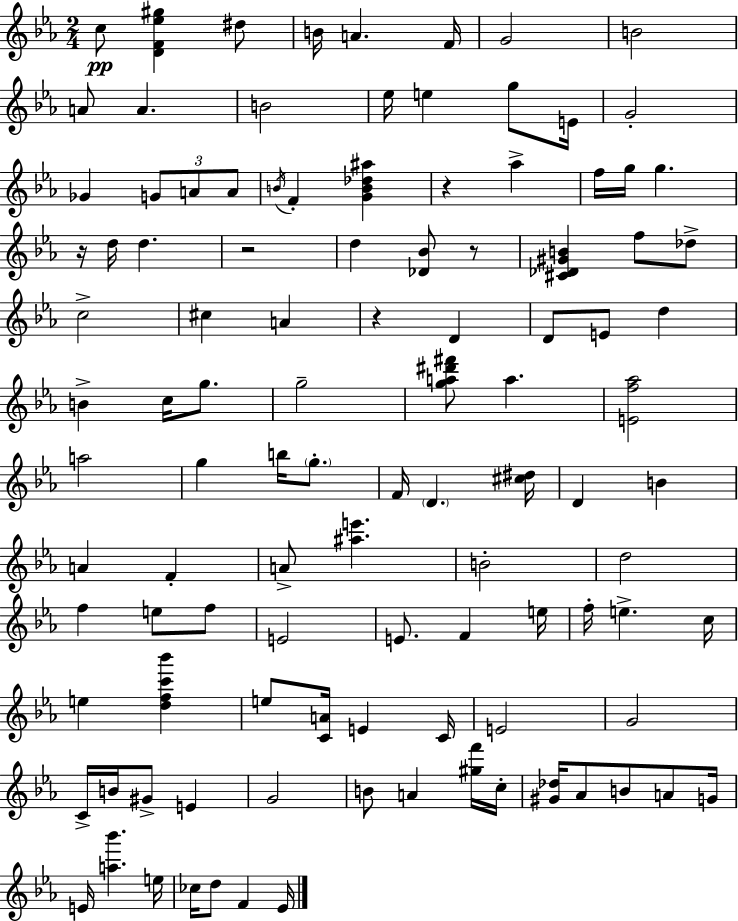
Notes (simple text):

C5/e [D4,F4,Eb5,G#5]/q D#5/e B4/s A4/q. F4/s G4/h B4/h A4/e A4/q. B4/h Eb5/s E5/q G5/e E4/s G4/h Gb4/q 3(G4/e A4/e A4/e) {B4/s} F4/q [G4,B4,Db5,A#5]/q R/q Ab5/q F5/s G5/s G5/q. R/s D5/s D5/q. R/h D5/q [Db4,Bb4]/e R/e [C#4,Db4,G#4,B4]/q F5/e Db5/e C5/h C#5/q A4/q R/q D4/q D4/e E4/e D5/q B4/q C5/s G5/e. G5/h [G5,A5,D#6,F#6]/e A5/q. [E4,F5,Ab5]/h A5/h G5/q B5/s G5/e. F4/s D4/q. [C#5,D#5]/s D4/q B4/q A4/q F4/q A4/e [A#5,E6]/q. B4/h D5/h F5/q E5/e F5/e E4/h E4/e. F4/q E5/s F5/s E5/q. C5/s E5/q [D5,F5,C6,Bb6]/q E5/e [C4,A4]/s E4/q C4/s E4/h G4/h C4/s B4/s G#4/e E4/q G4/h B4/e A4/q [G#5,F6]/s C5/s [G#4,Db5]/s Ab4/e B4/e A4/e G4/s E4/s [A5,Bb6]/q. E5/s Cb5/s D5/e F4/q Eb4/s